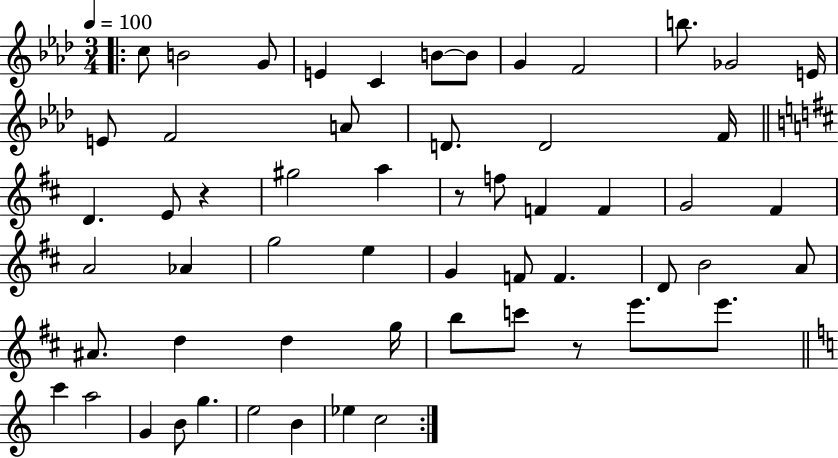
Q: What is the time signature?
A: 3/4